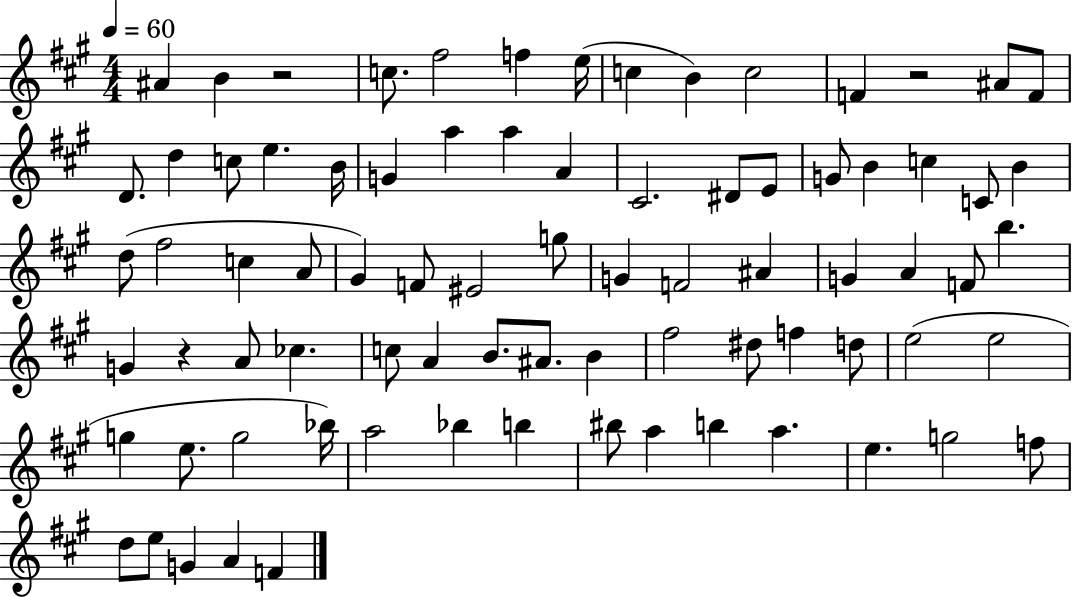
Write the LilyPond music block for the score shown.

{
  \clef treble
  \numericTimeSignature
  \time 4/4
  \key a \major
  \tempo 4 = 60
  ais'4 b'4 r2 | c''8. fis''2 f''4 e''16( | c''4 b'4) c''2 | f'4 r2 ais'8 f'8 | \break d'8. d''4 c''8 e''4. b'16 | g'4 a''4 a''4 a'4 | cis'2. dis'8 e'8 | g'8 b'4 c''4 c'8 b'4 | \break d''8( fis''2 c''4 a'8 | gis'4) f'8 eis'2 g''8 | g'4 f'2 ais'4 | g'4 a'4 f'8 b''4. | \break g'4 r4 a'8 ces''4. | c''8 a'4 b'8. ais'8. b'4 | fis''2 dis''8 f''4 d''8 | e''2( e''2 | \break g''4 e''8. g''2 bes''16) | a''2 bes''4 b''4 | bis''8 a''4 b''4 a''4. | e''4. g''2 f''8 | \break d''8 e''8 g'4 a'4 f'4 | \bar "|."
}